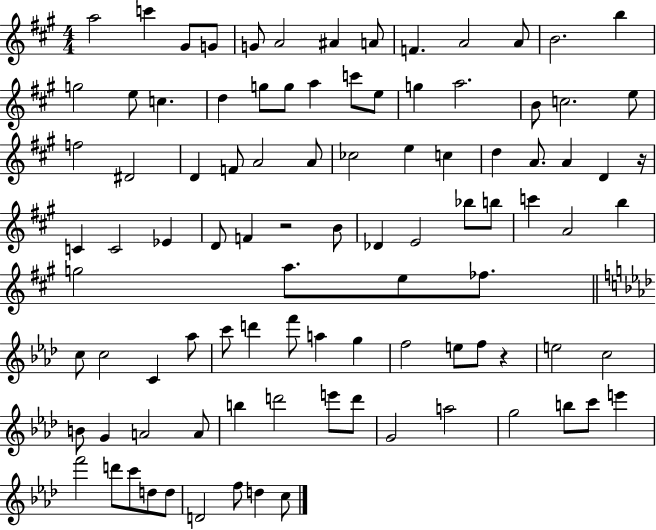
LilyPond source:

{
  \clef treble
  \numericTimeSignature
  \time 4/4
  \key a \major
  a''2 c'''4 gis'8 g'8 | g'8 a'2 ais'4 a'8 | f'4. a'2 a'8 | b'2. b''4 | \break g''2 e''8 c''4. | d''4 g''8 g''8 a''4 c'''8 e''8 | g''4 a''2. | b'8 c''2. e''8 | \break f''2 dis'2 | d'4 f'8 a'2 a'8 | ces''2 e''4 c''4 | d''4 a'8. a'4 d'4 r16 | \break c'4 c'2 ees'4 | d'8 f'4 r2 b'8 | des'4 e'2 bes''8 b''8 | c'''4 a'2 b''4 | \break g''2 a''8. e''8 fes''8. | \bar "||" \break \key aes \major c''8 c''2 c'4 aes''8 | c'''8 d'''4 f'''8 a''4 g''4 | f''2 e''8 f''8 r4 | e''2 c''2 | \break b'8 g'4 a'2 a'8 | b''4 d'''2 e'''8 d'''8 | g'2 a''2 | g''2 b''8 c'''8 e'''4 | \break f'''2 d'''8 c'''8 d''8 d''8 | d'2 f''8 d''4 c''8 | \bar "|."
}